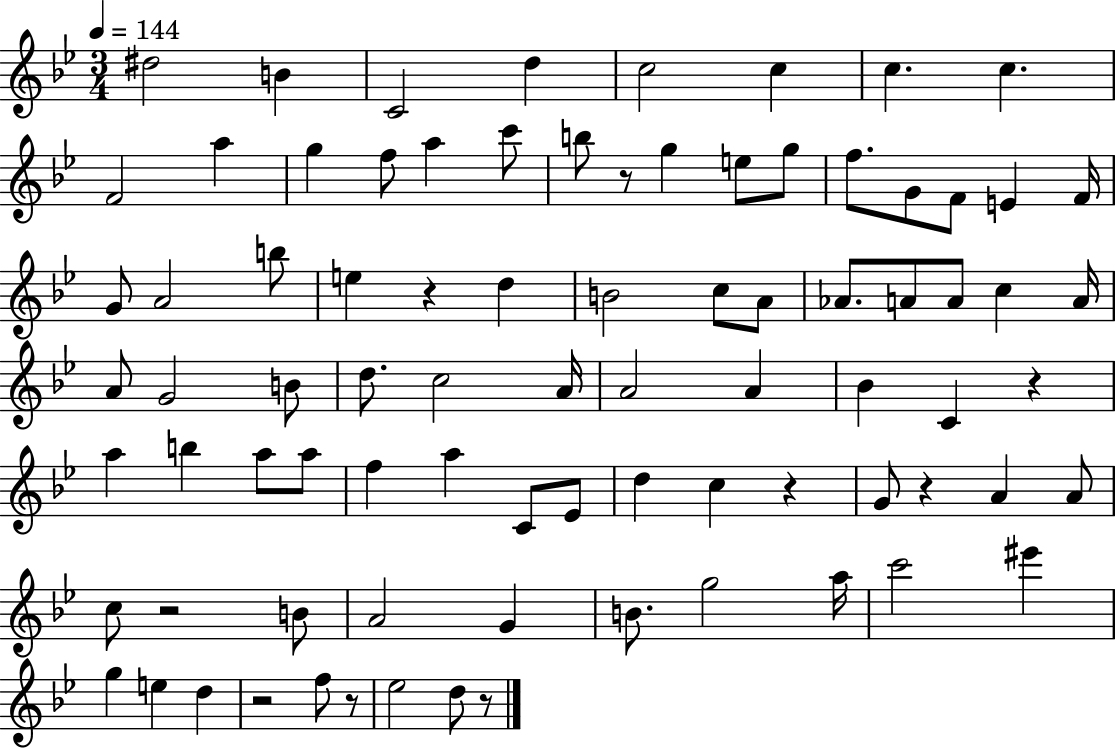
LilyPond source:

{
  \clef treble
  \numericTimeSignature
  \time 3/4
  \key bes \major
  \tempo 4 = 144
  dis''2 b'4 | c'2 d''4 | c''2 c''4 | c''4. c''4. | \break f'2 a''4 | g''4 f''8 a''4 c'''8 | b''8 r8 g''4 e''8 g''8 | f''8. g'8 f'8 e'4 f'16 | \break g'8 a'2 b''8 | e''4 r4 d''4 | b'2 c''8 a'8 | aes'8. a'8 a'8 c''4 a'16 | \break a'8 g'2 b'8 | d''8. c''2 a'16 | a'2 a'4 | bes'4 c'4 r4 | \break a''4 b''4 a''8 a''8 | f''4 a''4 c'8 ees'8 | d''4 c''4 r4 | g'8 r4 a'4 a'8 | \break c''8 r2 b'8 | a'2 g'4 | b'8. g''2 a''16 | c'''2 eis'''4 | \break g''4 e''4 d''4 | r2 f''8 r8 | ees''2 d''8 r8 | \bar "|."
}